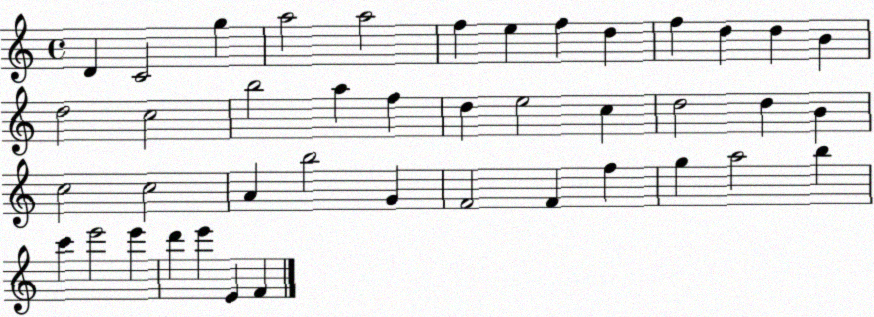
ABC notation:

X:1
T:
M:C
L:1/8
K:C
D2 C4 g2 | a4 a4 | f2 e2 f2 d2 | f2 d2 d2 B2 |
d4 c4 | b4 a2 f2 | d2 e4 c2 | d4 d2 B2 |
c4 c4 | A2 b4 G2 | F4 F2 f2 | g2 a4 b2 |
c'2 e'4 e'2 | d'2 e'2 E2 F2 |]